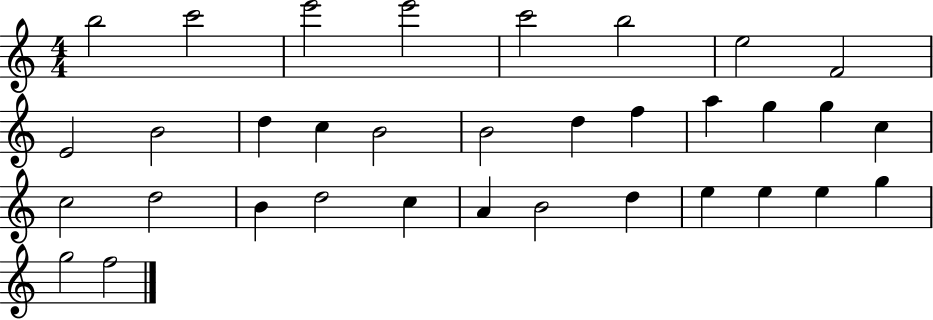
{
  \clef treble
  \numericTimeSignature
  \time 4/4
  \key c \major
  b''2 c'''2 | e'''2 e'''2 | c'''2 b''2 | e''2 f'2 | \break e'2 b'2 | d''4 c''4 b'2 | b'2 d''4 f''4 | a''4 g''4 g''4 c''4 | \break c''2 d''2 | b'4 d''2 c''4 | a'4 b'2 d''4 | e''4 e''4 e''4 g''4 | \break g''2 f''2 | \bar "|."
}